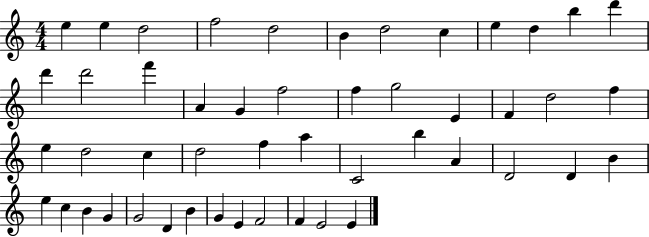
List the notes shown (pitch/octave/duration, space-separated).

E5/q E5/q D5/h F5/h D5/h B4/q D5/h C5/q E5/q D5/q B5/q D6/q D6/q D6/h F6/q A4/q G4/q F5/h F5/q G5/h E4/q F4/q D5/h F5/q E5/q D5/h C5/q D5/h F5/q A5/q C4/h B5/q A4/q D4/h D4/q B4/q E5/q C5/q B4/q G4/q G4/h D4/q B4/q G4/q E4/q F4/h F4/q E4/h E4/q